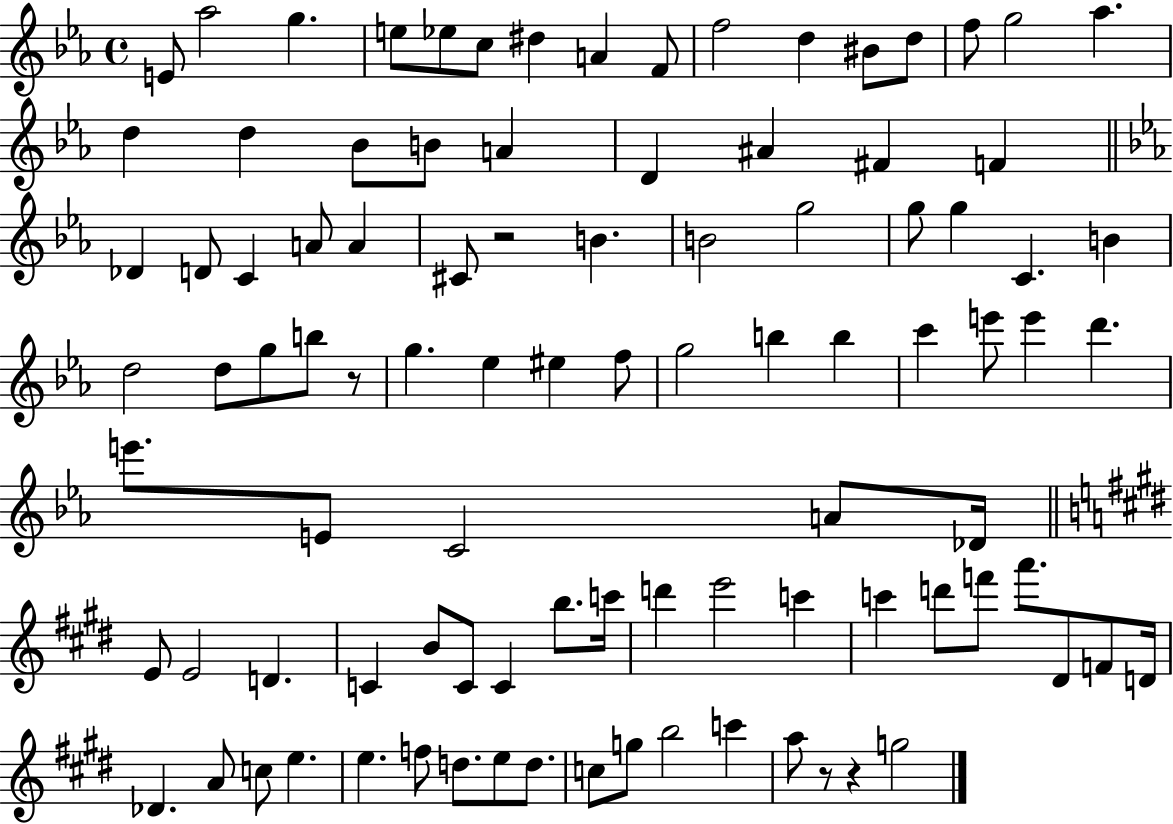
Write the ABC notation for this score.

X:1
T:
M:C
L:1/8
K:Eb
=E a4 g3 | =e _e c ^d2 =A2 F | f4 d2 ^B d | f g4 a3 |
d2 d2 B =B =A2 | D2 ^A2 ^F2 =F2 ||
K:Eb
_D2 =D C2 =A =A2 | ^C z4 =B3 | =B4 g4 | g g2 C3 =B2 |
d4 d g =b z | g3 e2 ^e2 f | g4 =b2 =b2 | c'2 =e' =e'2 d'3 |
=e'3/2 =E C4 =A _D/2 ||
K:E
E E4 =D3 | =C2 B =C =C2 b3/2 =c'/2 | =d'2 e'4 =c'2 | =c'2 =d' =f' a'3/2 ^D =F =D/2 |
_D3 A =c e3 | e3 =f =d3/2 e =d3/2 | =c =g b4 =c'2 | a z z2 =g4 |]